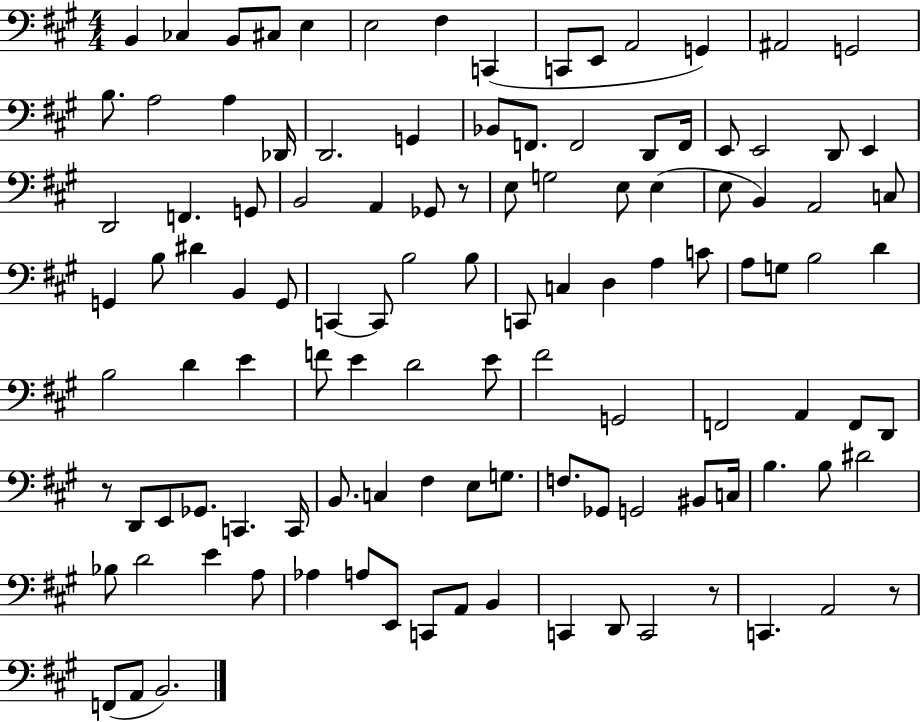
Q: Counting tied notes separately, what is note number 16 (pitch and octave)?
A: A3